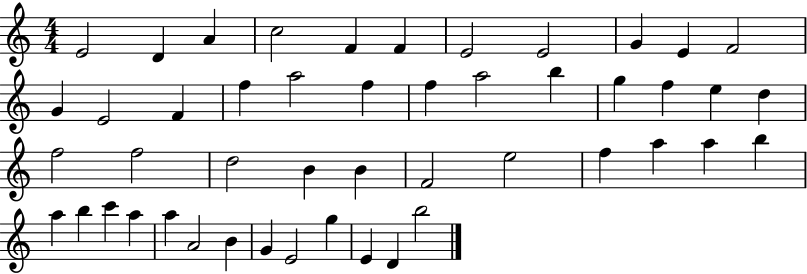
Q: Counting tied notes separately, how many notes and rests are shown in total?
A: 48